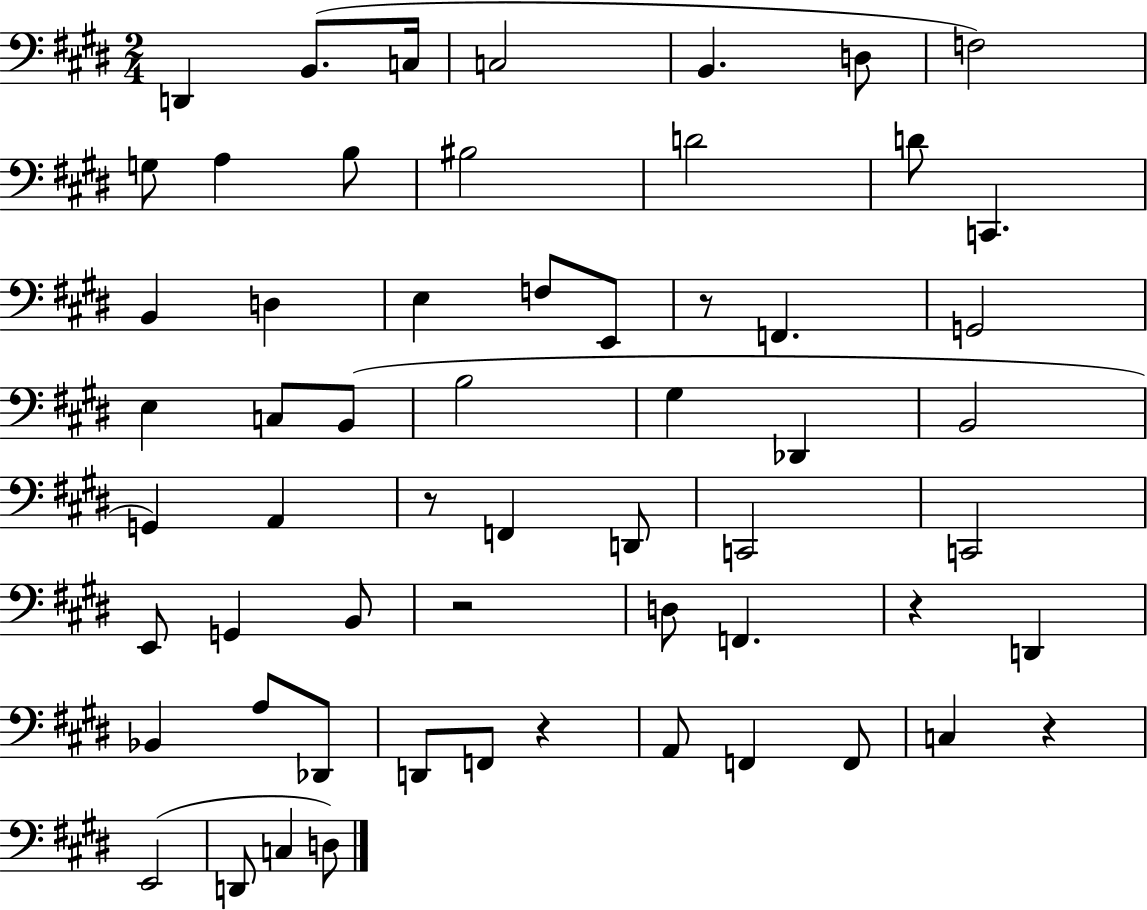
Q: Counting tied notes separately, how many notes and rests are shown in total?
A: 59